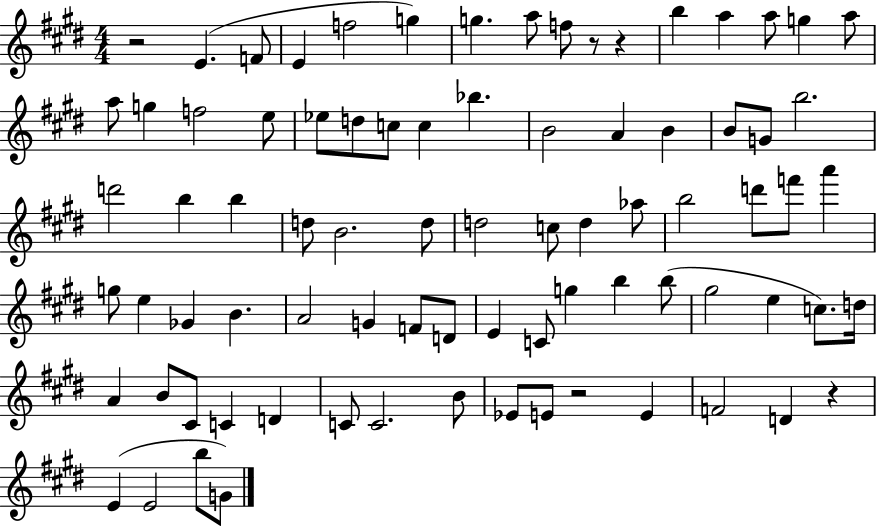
{
  \clef treble
  \numericTimeSignature
  \time 4/4
  \key e \major
  r2 e'4.( f'8 | e'4 f''2 g''4) | g''4. a''8 f''8 r8 r4 | b''4 a''4 a''8 g''4 a''8 | \break a''8 g''4 f''2 e''8 | ees''8 d''8 c''8 c''4 bes''4. | b'2 a'4 b'4 | b'8 g'8 b''2. | \break d'''2 b''4 b''4 | d''8 b'2. d''8 | d''2 c''8 d''4 aes''8 | b''2 d'''8 f'''8 a'''4 | \break g''8 e''4 ges'4 b'4. | a'2 g'4 f'8 d'8 | e'4 c'8 g''4 b''4 b''8( | gis''2 e''4 c''8.) d''16 | \break a'4 b'8 cis'8 c'4 d'4 | c'8 c'2. b'8 | ees'8 e'8 r2 e'4 | f'2 d'4 r4 | \break e'4( e'2 b''8 g'8) | \bar "|."
}